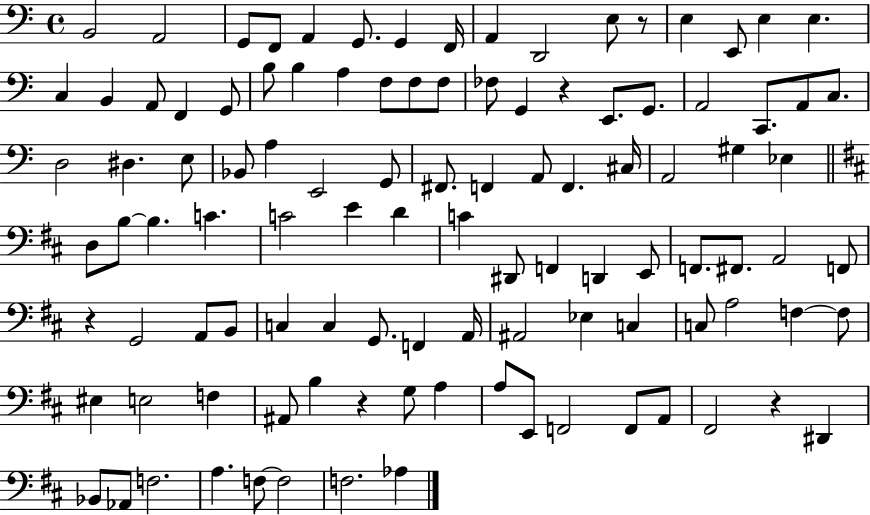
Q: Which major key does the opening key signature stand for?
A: C major